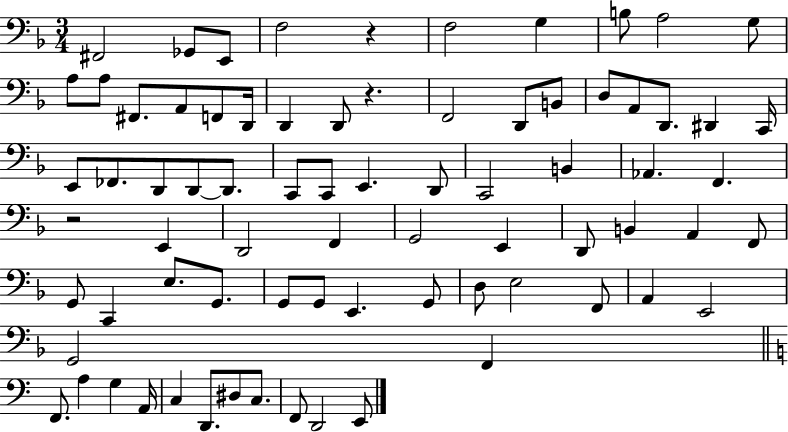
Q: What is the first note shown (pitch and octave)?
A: F#2